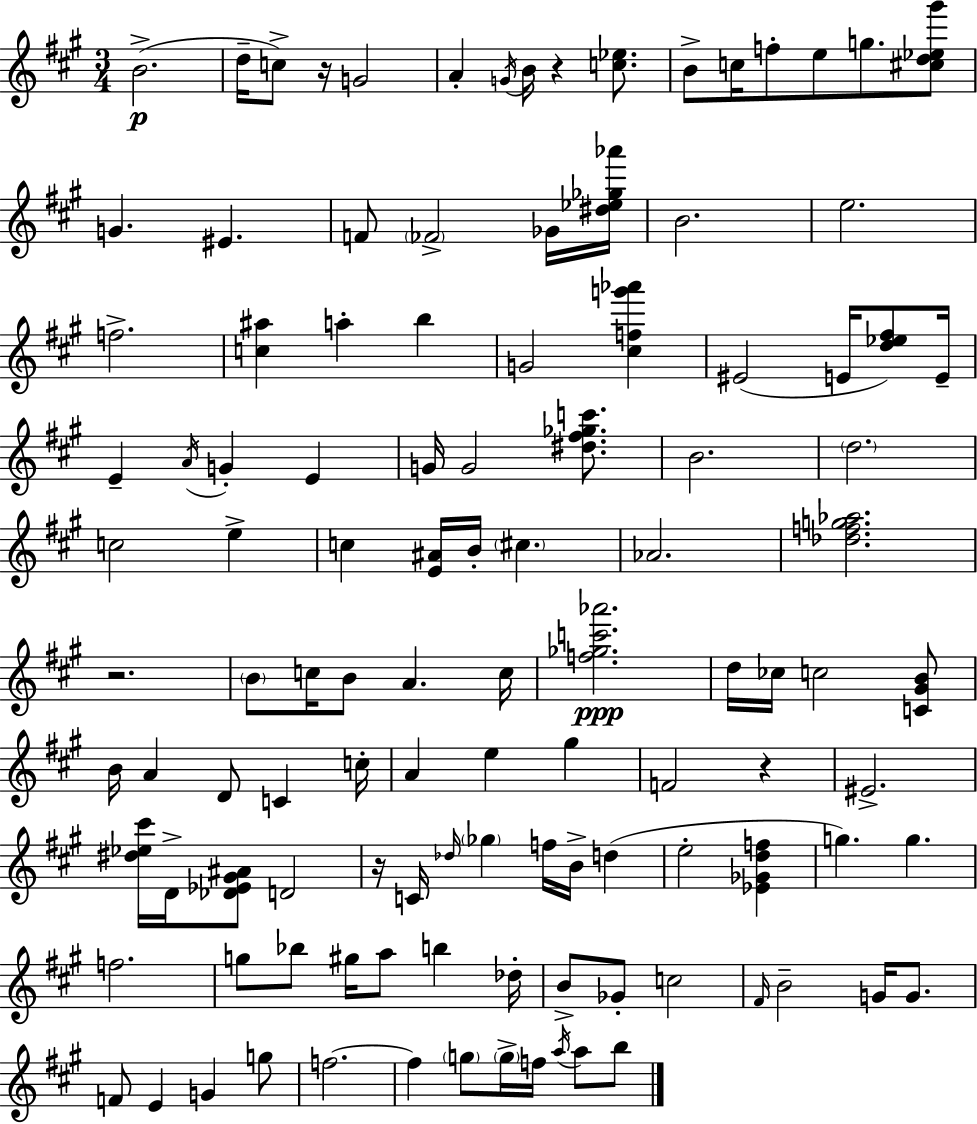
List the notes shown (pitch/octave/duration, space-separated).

B4/h. D5/s C5/e R/s G4/h A4/q {G4/s} B4/s R/q [C5,Eb5]/e. B4/e C5/s F5/e E5/e G5/e. [C#5,D5,Eb5,G#6]/e G4/q. E#4/q. F4/e Fb4/h Gb4/s [D#5,Eb5,Gb5,Ab6]/s B4/h. E5/h. F5/h. [C5,A#5]/q A5/q B5/q G4/h [C#5,F5,G6,Ab6]/q E#4/h E4/s [D5,Eb5,F#5]/e E4/s E4/q {A4/s} G4/q E4/q G4/s G4/h [D#5,F#5,Gb5,C6]/e. B4/h. D5/h. C5/h E5/q C5/q [E4,A#4]/s B4/s C#5/q. Ab4/h. [Db5,F5,G5,Ab5]/h. R/h. B4/e C5/s B4/e A4/q. C5/s [F5,Gb5,C6,Ab6]/h. D5/s Cb5/s C5/h [C4,G#4,B4]/e B4/s A4/q D4/e C4/q C5/s A4/q E5/q G#5/q F4/h R/q E#4/h. [D#5,Eb5,C#6]/s D4/s [Db4,Eb4,G#4,A#4]/e D4/h R/s C4/s {Db5/s} Gb5/q F5/s B4/s D5/q E5/h [Eb4,Gb4,D5,F5]/q G5/q. G5/q. F5/h. G5/e Bb5/e G#5/s A5/e B5/q Db5/s B4/e Gb4/e C5/h {F#4/s} B4/h G4/s G4/e. F4/e E4/q G4/q G5/e F5/h. F5/q G5/e G5/s F5/s {A5/s} A5/e B5/e